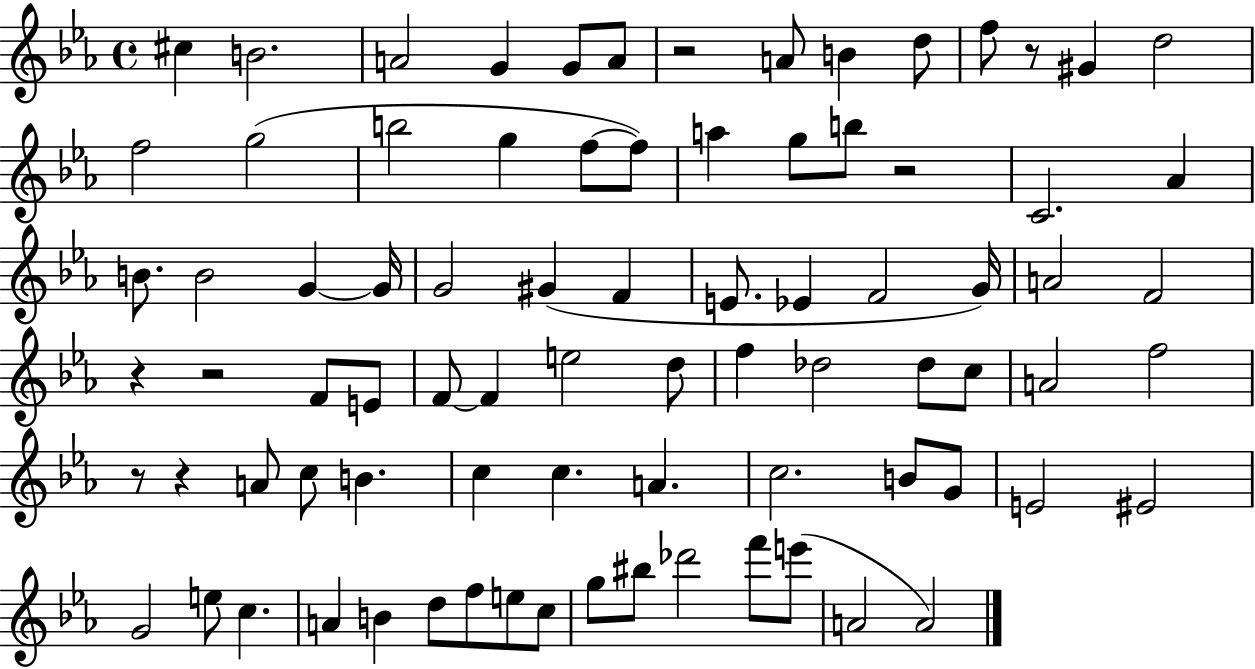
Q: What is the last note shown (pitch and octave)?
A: A4